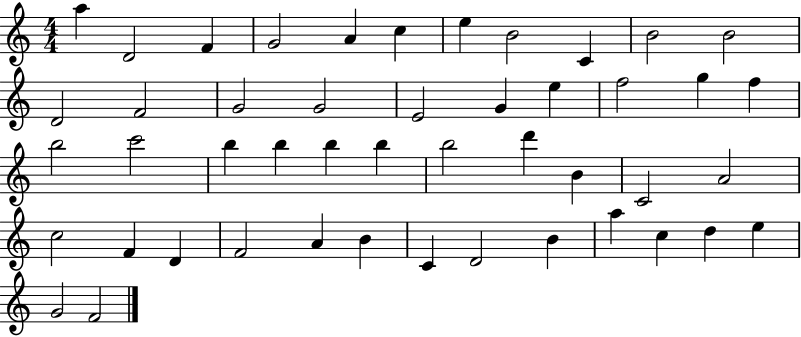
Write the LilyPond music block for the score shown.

{
  \clef treble
  \numericTimeSignature
  \time 4/4
  \key c \major
  a''4 d'2 f'4 | g'2 a'4 c''4 | e''4 b'2 c'4 | b'2 b'2 | \break d'2 f'2 | g'2 g'2 | e'2 g'4 e''4 | f''2 g''4 f''4 | \break b''2 c'''2 | b''4 b''4 b''4 b''4 | b''2 d'''4 b'4 | c'2 a'2 | \break c''2 f'4 d'4 | f'2 a'4 b'4 | c'4 d'2 b'4 | a''4 c''4 d''4 e''4 | \break g'2 f'2 | \bar "|."
}